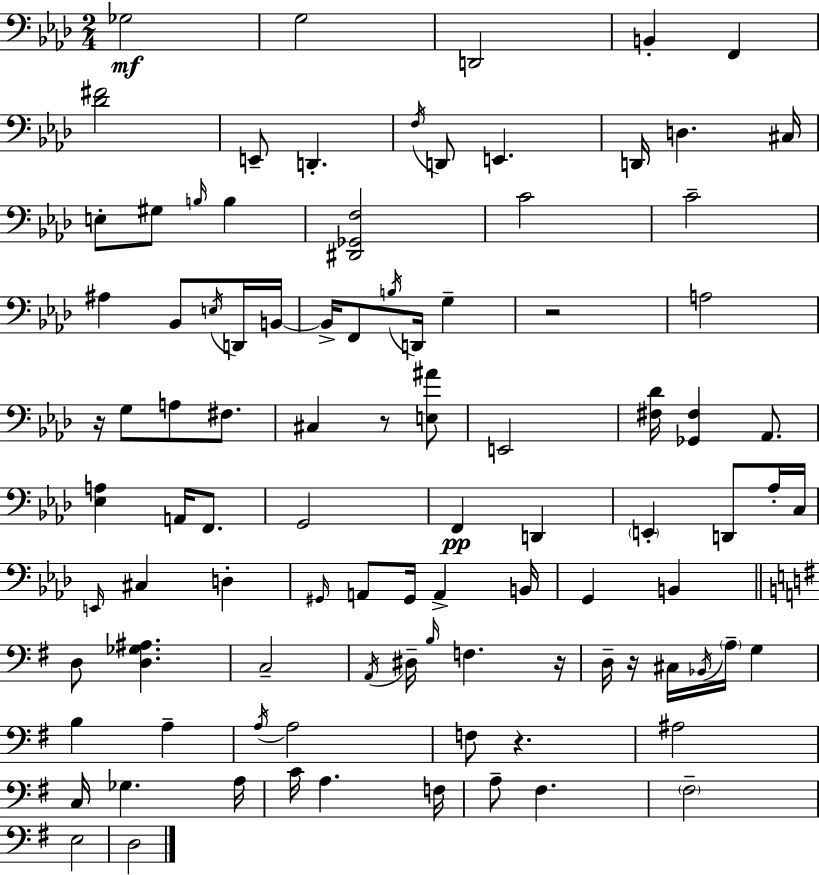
{
  \clef bass
  \numericTimeSignature
  \time 2/4
  \key f \minor
  ges2\mf | g2 | d,2 | b,4-. f,4 | \break <des' fis'>2 | e,8-- d,4.-. | \acciaccatura { f16 } d,8 e,4. | d,16 d4. cis16 | \break e8-. gis8 \grace { b16 } b4 | <dis, ges, f>2 | c'2 | c'2-- | \break ais4 bes,8 \acciaccatura { e16 } d,16 b,16~ | b,16-> f,8 \acciaccatura { b16 } d,16 g4-- | r2 | a2 | \break r16 g8 a8 fis8. | cis4 r8 <e ais'>8 | e,2 | <fis des'>16 <ges, fis>4 aes,8. | \break <ees a>4 a,16 f,8. | g,2 | f,4\pp d,4 | \parenthesize e,4-. d,8 aes16-. c16 | \break \grace { e,16 } cis4 d4-. | \grace { gis,16 } a,8 gis,16 a,4-> b,16 | g,4 b,4 | \bar "||" \break \key g \major d8 <d ges ais>4. | c2-- | \acciaccatura { a,16 } dis16-- \grace { b16 } f4. r16 | d16-- r16 cis16 \acciaccatura { bes,16 } \parenthesize a16-- g4 | \break b4 a4-- | \acciaccatura { a16 } a2 | f8 r4. | ais2 | \break c16 ges4. a16 | c'16 a4. f16 | a8-- fis4. | \parenthesize fis2-- | \break e2 | d2 | \bar "|."
}